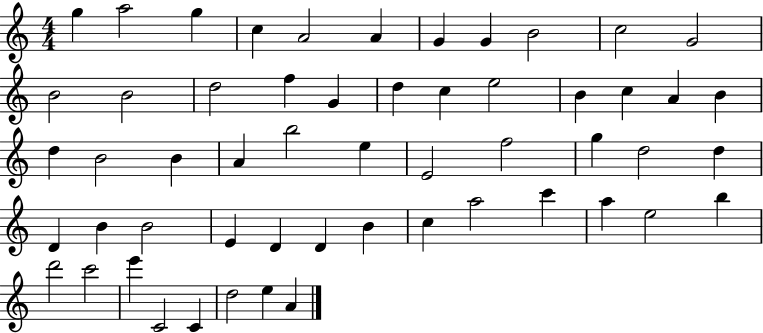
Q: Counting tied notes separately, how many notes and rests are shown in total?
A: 55